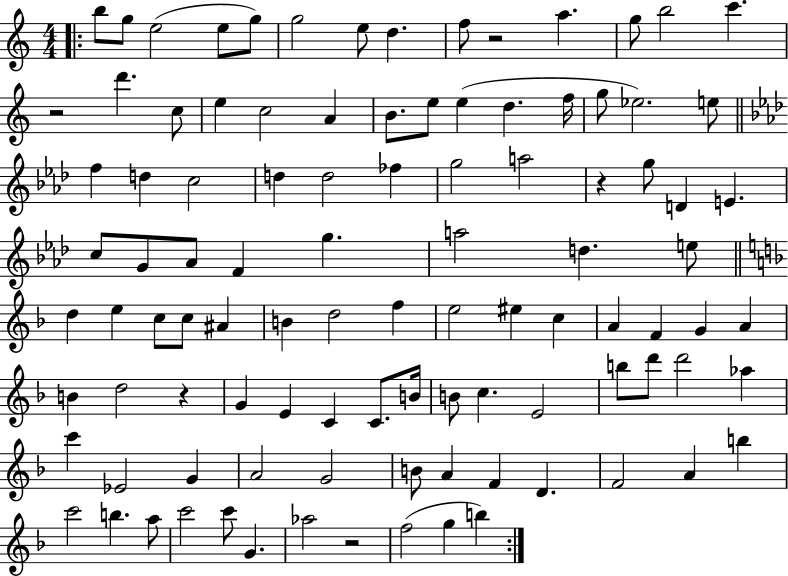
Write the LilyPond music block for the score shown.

{
  \clef treble
  \numericTimeSignature
  \time 4/4
  \key c \major
  \repeat volta 2 { \bar ".|:" b''8 g''8 e''2( e''8 g''8) | g''2 e''8 d''4. | f''8 r2 a''4. | g''8 b''2 c'''4. | \break r2 d'''4. c''8 | e''4 c''2 a'4 | b'8. e''8 e''4( d''4. f''16 | g''8 ees''2.) e''8 | \break \bar "||" \break \key aes \major f''4 d''4 c''2 | d''4 d''2 fes''4 | g''2 a''2 | r4 g''8 d'4 e'4. | \break c''8 g'8 aes'8 f'4 g''4. | a''2 d''4. e''8 | \bar "||" \break \key f \major d''4 e''4 c''8 c''8 ais'4 | b'4 d''2 f''4 | e''2 eis''4 c''4 | a'4 f'4 g'4 a'4 | \break b'4 d''2 r4 | g'4 e'4 c'4 c'8. b'16 | b'8 c''4. e'2 | b''8 d'''8 d'''2 aes''4 | \break c'''4 ees'2 g'4 | a'2 g'2 | b'8 a'4 f'4 d'4. | f'2 a'4 b''4 | \break c'''2 b''4. a''8 | c'''2 c'''8 g'4. | aes''2 r2 | f''2( g''4 b''4) | \break }
}